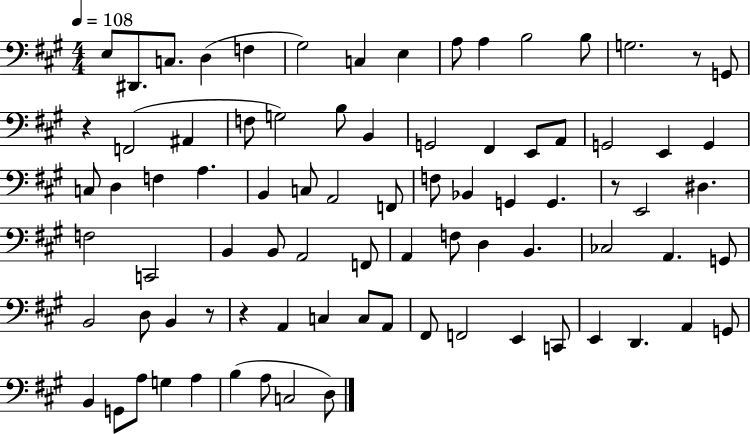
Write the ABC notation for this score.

X:1
T:
M:4/4
L:1/8
Q:1/4=108
K:A clef=bass
E, ^D,,3/2 =C,3/2 (=D,2 =F,2 | G,4) =C,2 E,2 | A, A,2 B,4 B, | =G,6 z =G,, |
z2 (=F,,4 ^A,,2 | =F, =G,4) B, B,,2 | =G,,4 F,,2 E,, A,, | =G,,4 E,,2 =G,,2 |
=C, D,2 =F,2 A,3 | B,,2 =C, A,,4 =F,, | =F, _B,,2 =G,,2 =G,,3 | z E,,4 ^D,3 |
=F,4 =C,,4 | B,,2 B,, A,,4 =F,, | A,,2 =F, D,2 B,,3 | _C,4 A,,3 =G,, |
B,,4 D, B,,2 z | z2 A,,2 =C,2 =C, A,, | F,, =F,,4 E,,2 =C,, | E,,2 D,,3 A,,2 =G,, |
B,,2 =G,, A, =G,2 A,2 | (B,2 A, =C,4 D,) |]